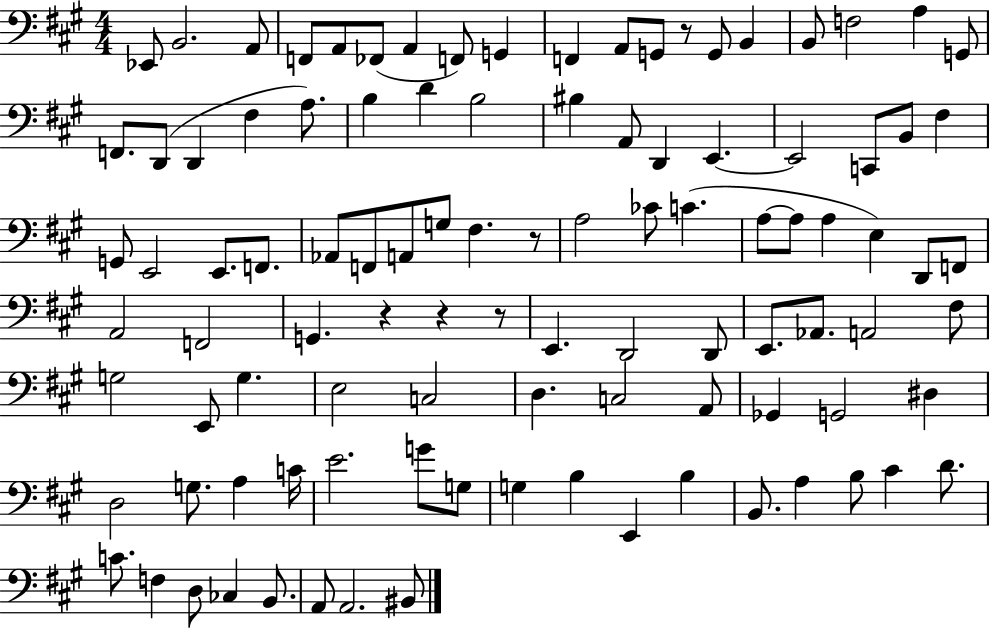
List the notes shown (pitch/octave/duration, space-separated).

Eb2/e B2/h. A2/e F2/e A2/e Fb2/e A2/q F2/e G2/q F2/q A2/e G2/e R/e G2/e B2/q B2/e F3/h A3/q G2/e F2/e. D2/e D2/q F#3/q A3/e. B3/q D4/q B3/h B#3/q A2/e D2/q E2/q. E2/h C2/e B2/e F#3/q G2/e E2/h E2/e. F2/e. Ab2/e F2/e A2/e G3/e F#3/q. R/e A3/h Cb4/e C4/q. A3/e A3/e A3/q E3/q D2/e F2/e A2/h F2/h G2/q. R/q R/q R/e E2/q. D2/h D2/e E2/e. Ab2/e. A2/h F#3/e G3/h E2/e G3/q. E3/h C3/h D3/q. C3/h A2/e Gb2/q G2/h D#3/q D3/h G3/e. A3/q C4/s E4/h. G4/e G3/e G3/q B3/q E2/q B3/q B2/e. A3/q B3/e C#4/q D4/e. C4/e. F3/q D3/e Cb3/q B2/e. A2/e A2/h. B#2/e